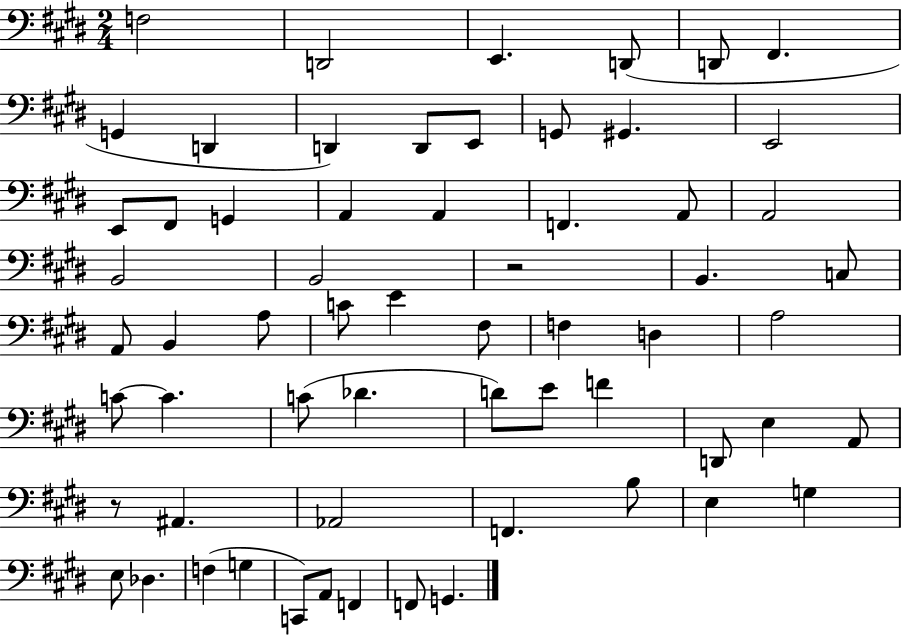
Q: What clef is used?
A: bass